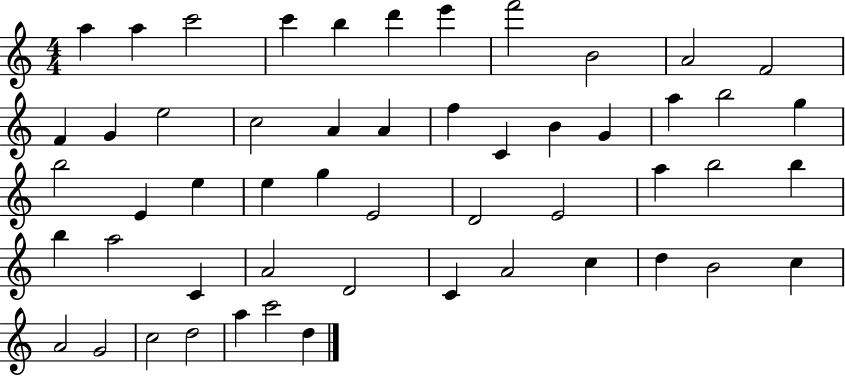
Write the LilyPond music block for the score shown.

{
  \clef treble
  \numericTimeSignature
  \time 4/4
  \key c \major
  a''4 a''4 c'''2 | c'''4 b''4 d'''4 e'''4 | f'''2 b'2 | a'2 f'2 | \break f'4 g'4 e''2 | c''2 a'4 a'4 | f''4 c'4 b'4 g'4 | a''4 b''2 g''4 | \break b''2 e'4 e''4 | e''4 g''4 e'2 | d'2 e'2 | a''4 b''2 b''4 | \break b''4 a''2 c'4 | a'2 d'2 | c'4 a'2 c''4 | d''4 b'2 c''4 | \break a'2 g'2 | c''2 d''2 | a''4 c'''2 d''4 | \bar "|."
}